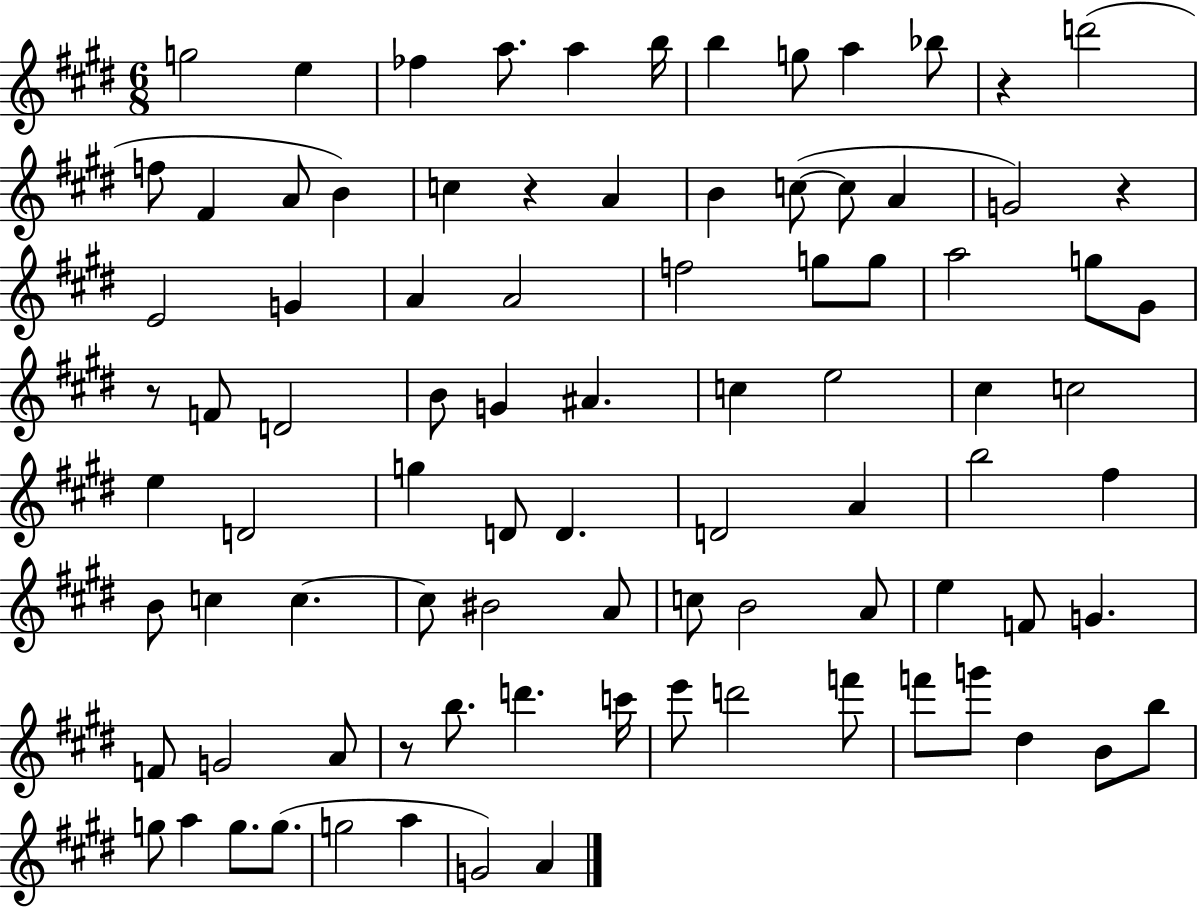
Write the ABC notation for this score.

X:1
T:
M:6/8
L:1/8
K:E
=g4 e2 | _f2 a3/2 a2 b/2 | b2 =g a2 _b | z2 (=d'4 |
=f ^F2 A B2) | =c2 z2 A2 | B2 (=c- =c A2 | =G4) z2 |
E4 =G2 | A2 A4 | =f4 =g =g | a4 =g ^G |
z =F =D4 | B =G2 ^A3 | =c2 e4 | c2 =c4 |
e2 =D4 | =g2 =D =D3 | =D4 A2 | b4 f2 |
B =c2 =c3- | =c ^B4 A | =c B4 A | e2 =F =G3 |
=F =G4 A | z b3/2 =d'3 =c'/2 | e' =d'4 =f' | =f' =g' d2 B b |
=g a2 =g3/2 (=g3/2 | =g4 a2 | =G4) A2 |]